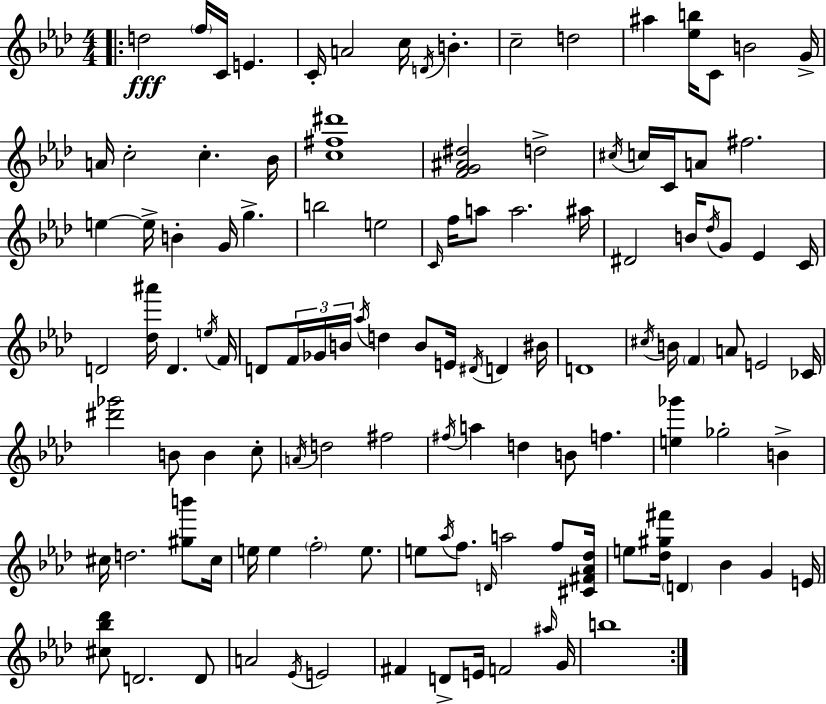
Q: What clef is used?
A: treble